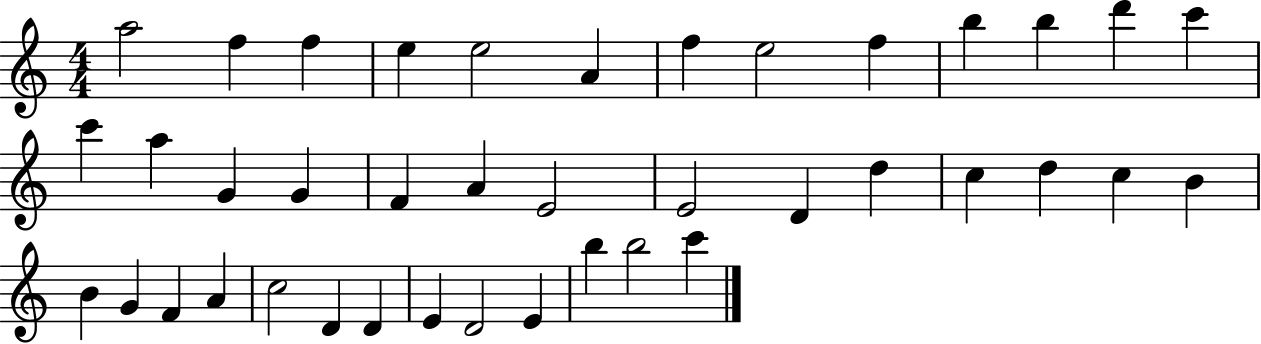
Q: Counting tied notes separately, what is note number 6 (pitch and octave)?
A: A4